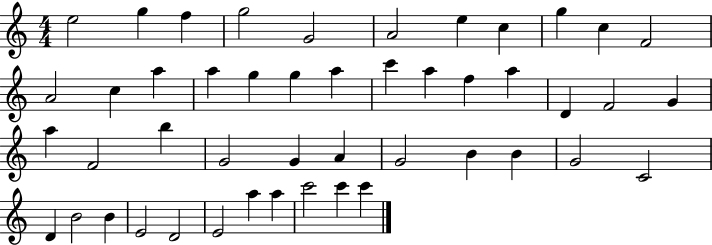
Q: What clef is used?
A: treble